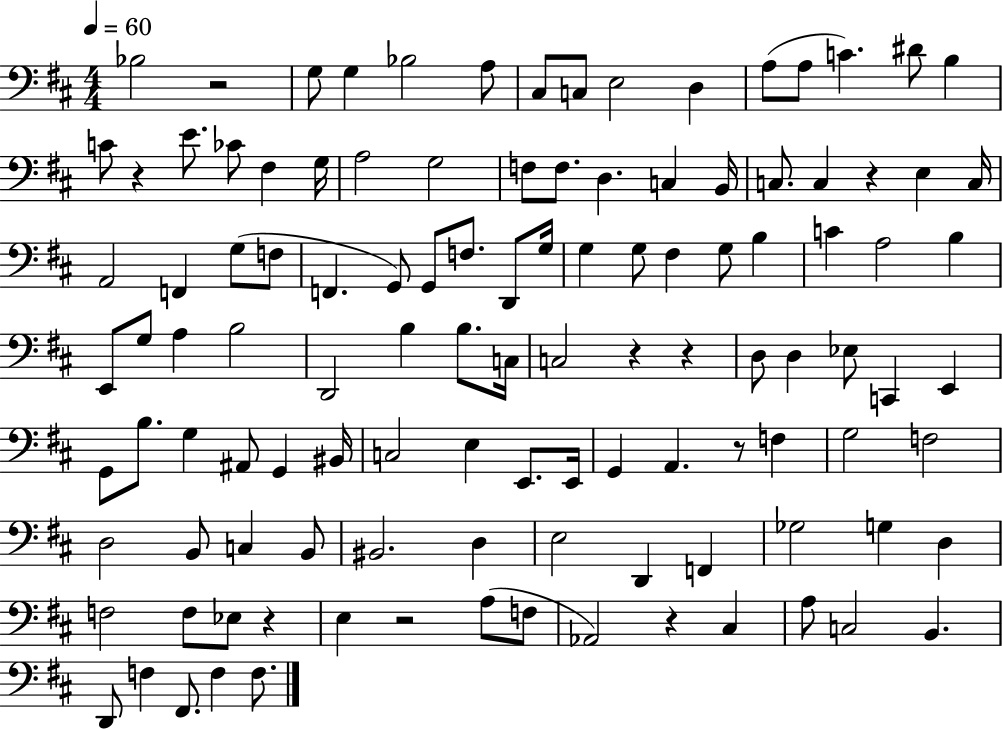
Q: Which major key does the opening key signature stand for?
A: D major